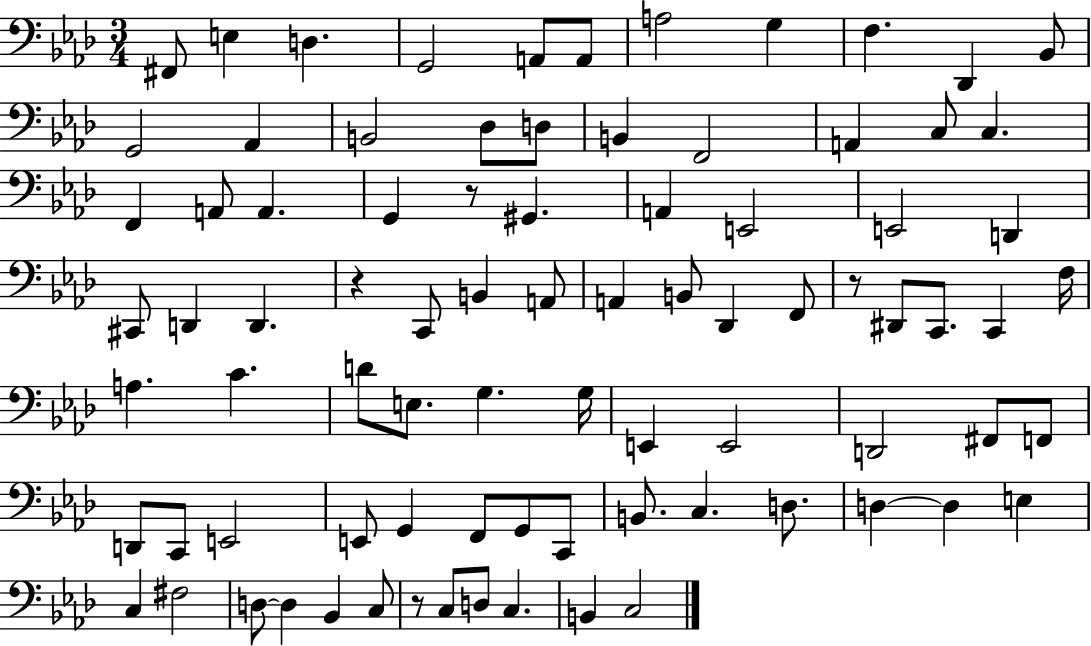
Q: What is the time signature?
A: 3/4